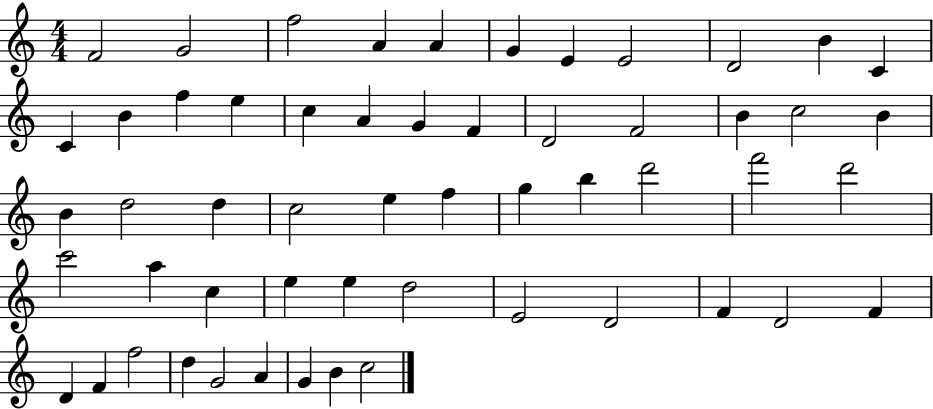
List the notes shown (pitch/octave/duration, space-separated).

F4/h G4/h F5/h A4/q A4/q G4/q E4/q E4/h D4/h B4/q C4/q C4/q B4/q F5/q E5/q C5/q A4/q G4/q F4/q D4/h F4/h B4/q C5/h B4/q B4/q D5/h D5/q C5/h E5/q F5/q G5/q B5/q D6/h F6/h D6/h C6/h A5/q C5/q E5/q E5/q D5/h E4/h D4/h F4/q D4/h F4/q D4/q F4/q F5/h D5/q G4/h A4/q G4/q B4/q C5/h